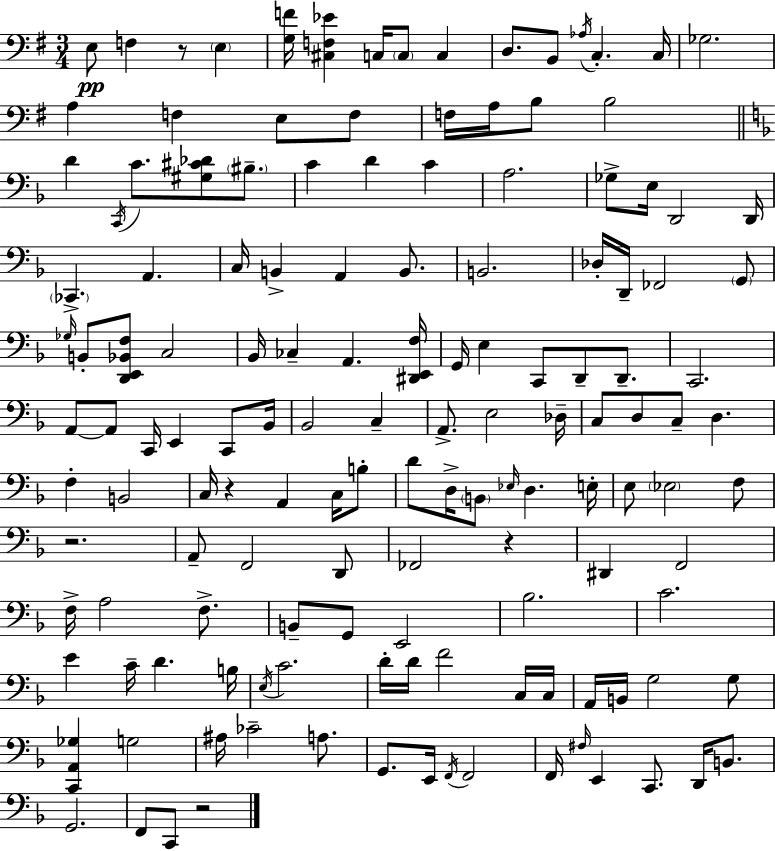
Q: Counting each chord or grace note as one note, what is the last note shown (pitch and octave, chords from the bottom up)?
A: C2